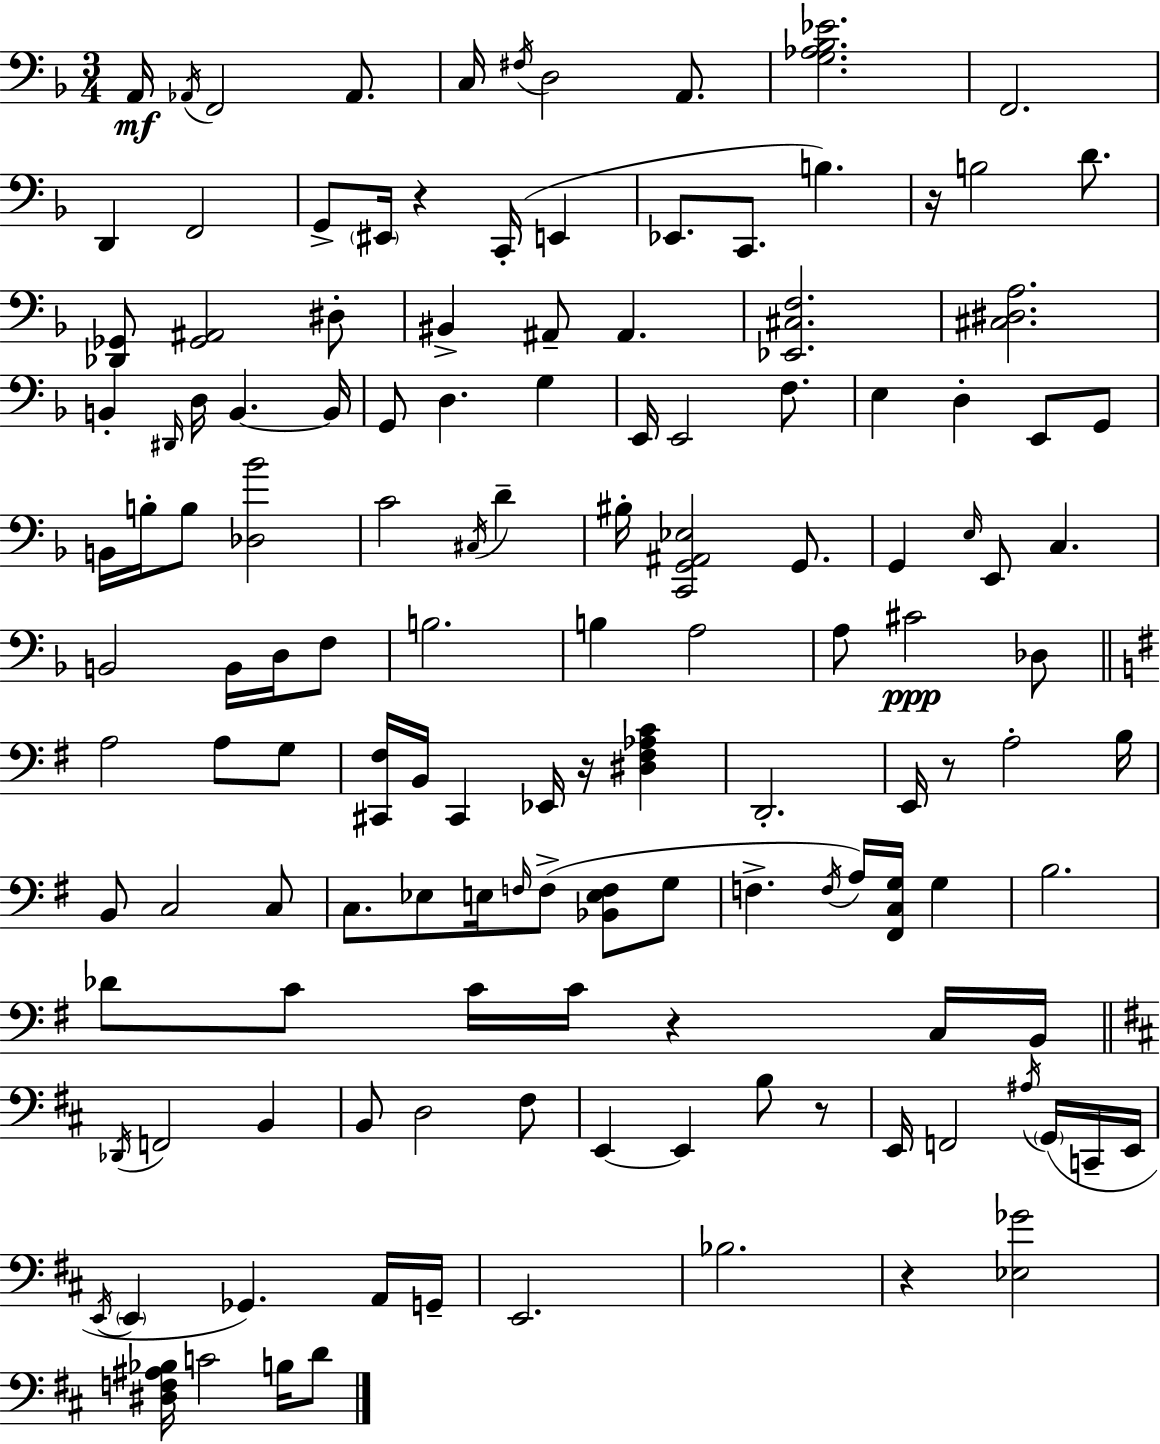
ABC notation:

X:1
T:
M:3/4
L:1/8
K:F clef=bass
!mf!A,,/2 {/_A,,/2} F,,4 _A,,3/2 | C,/2 {/^F,/2} D,4 A,,3/2 | [G,_A,B,_E]6 | F,,6 |
D,,2 F,,4 | !accent!G,, ^E,,/2 z2 (.C,,/2 =E,,2 | _E,,3/2 C,,3/2 =B,3) | z/2 =B,4 D3/2 |
[_D,,_G,,] [_G,,^A,,]4 .^D, | !accent!^B,,2 !tenuto!^A,, ^A,,3 | [_E,,^C,F,]6 | [^C,^D,A,]6 |
.=B,,2 {^D,,/2} =D,/2 =B,,3- =B,,/2 | G,, D,3 G,2 | E,,/2 E,,4 F,3/2 | E,2 .D,2 E,, G,, |
=B,,/2 .=B,/2 =B, [_D,_B]4 | C4 {/^C,/2} !tenuto!D2 | .^B,/2 [C,,G,,^A,,_E,]4 G,,3/2 | G,,2 {E,/2} E,, C,3 |
=B,,4 =B,,/2 D,/2 F, | =B,6 | =B,2 A,4 | A, !ppp!^C4 _D, ||
K:Em clef=bass
A,4 A, G, | [^C,,F,]/2 B,,/2 ^C,,2 _E,,/2 z/2 [^D,F,_A,=C]2 | .D,,6 | E,,/2 z .A,4 B,/2 |
B,, C,4 C, | C,3/2 _E, =E,/2 {=F,/2} (!accent!=F, [_B,,=E,=F,] G, | !accent!=F,3 {/=F,/2} A,/2) [^F,,C,G,]/2 G,2 | B,6 |
_D C C/2 C/2 z2 C,/2 B,,/2 ||
K:D clef=bass
{/_D,,/2} =F,,4 B,,2 | B,, D,4 F, | E,,2- E,,2 B, z | E,,/2 =F,,4 {/^A,/2} (G,,/2 !tenuto!=C,,/2 E,,/2 |
{/E,,/2} E,,2 _G,,3) A,,/2 !tenuto!=G,,/2 | E,,6 | _B,6 | z2 [_E,_G]4 |
[^D,=F,^A,_B,]/2 =C4 =B,/2 =D |]